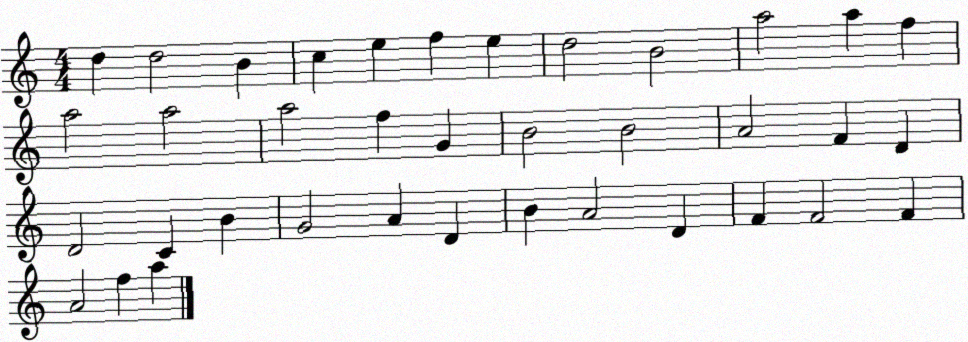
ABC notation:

X:1
T:
M:4/4
L:1/8
K:C
d2 d4 B2 | c2 e2 f2 e2 | d4 B4 | a4 a2 f2 |
a4 a4 | a4 f2 G2 | B4 B4 | A4 F2 D2 |
D4 C2 B2 | G4 A2 D2 | B2 A4 D2 | F2 F4 F2 |
A4 f2 a2 |]